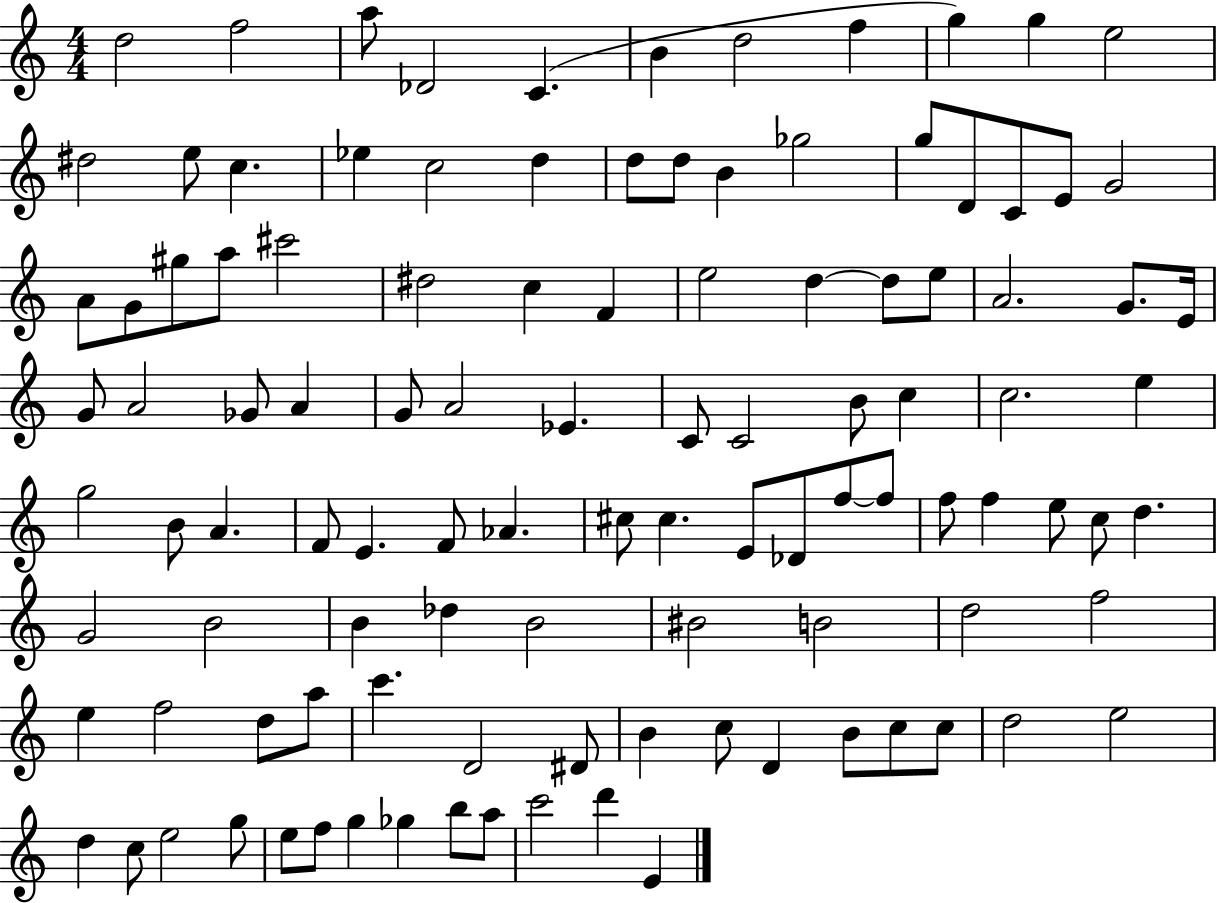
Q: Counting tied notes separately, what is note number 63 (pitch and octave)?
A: C#5